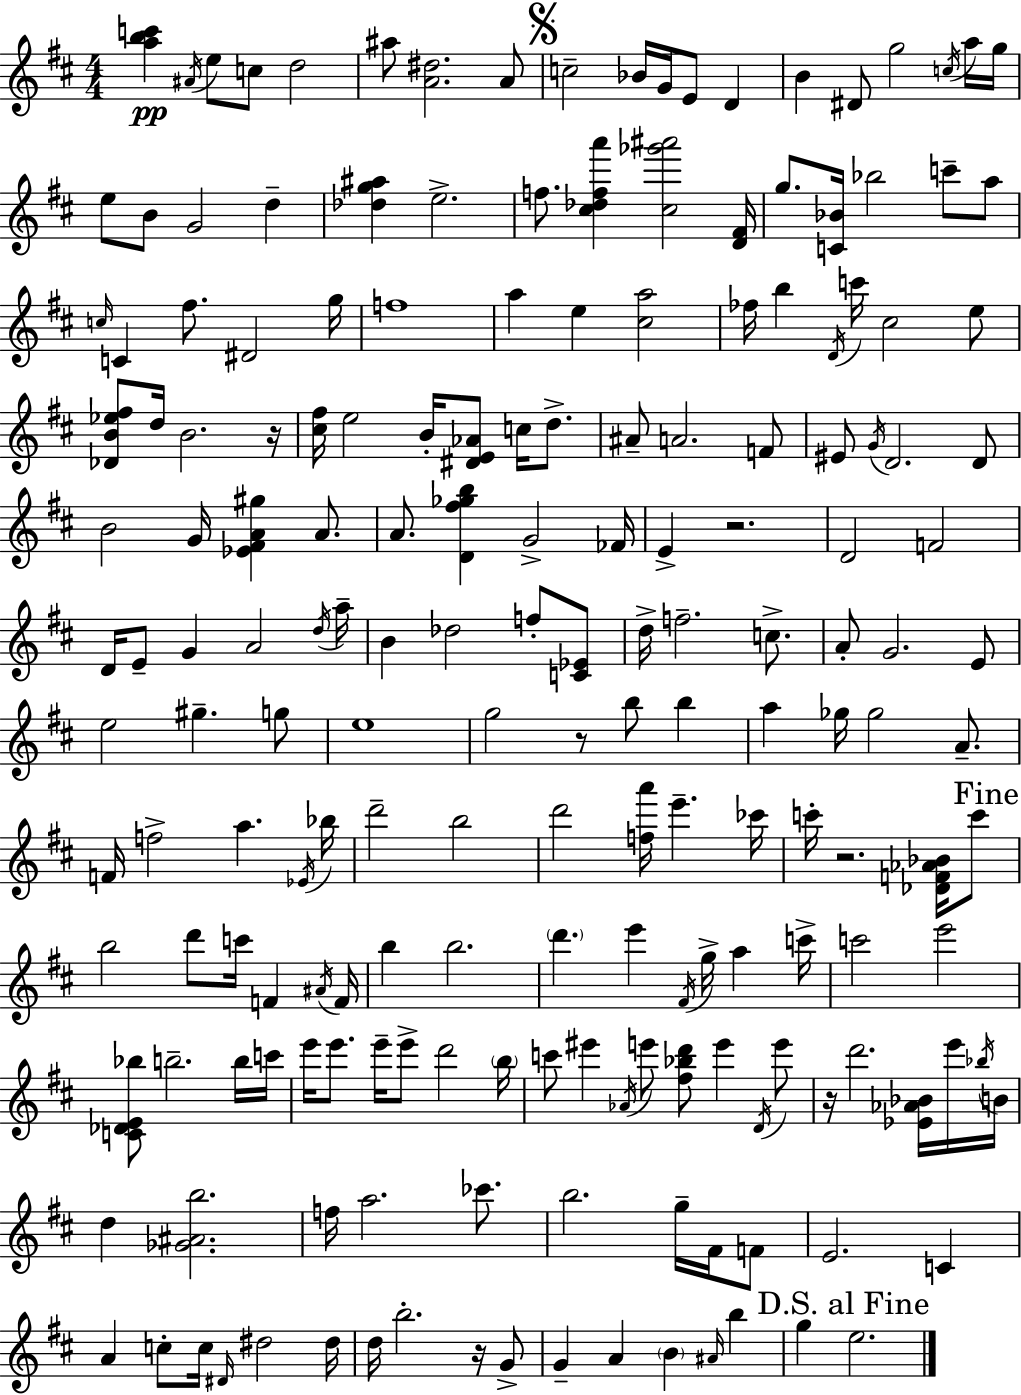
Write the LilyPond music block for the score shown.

{
  \clef treble
  \numericTimeSignature
  \time 4/4
  \key d \major
  <a'' b'' c'''>4\pp \acciaccatura { ais'16 } e''8 c''8 d''2 | ais''8 <a' dis''>2. a'8 | \mark \markup { \musicglyph "scripts.segno" } c''2-- bes'16 g'16 e'8 d'4 | b'4 dis'8 g''2 \acciaccatura { c''16 } a''16 g''16 | \break e''8 b'8 g'2 d''4-- | <des'' g'' ais''>4 e''2.-> | f''8. <cis'' des'' f'' a'''>4 <cis'' ges''' ais'''>2 <d' fis'>16 | g''8. <c' bes'>16 bes''2 c'''8-- a''8 | \break \grace { c''16 } c'4 fis''8. dis'2 g''16 | f''1 | a''4 e''4 <cis'' a''>2 | fes''16 b''4 \acciaccatura { d'16 } c'''16 cis''2 e''8 | \break <des' b' ees'' fis''>8 d''16 b'2. r16 | <cis'' fis''>16 e''2 b'16-. <dis' e' aes'>8 c''16 d''8.-> | ais'8-- a'2. f'8 | eis'8 \acciaccatura { g'16 } d'2. d'8 | \break b'2 g'16 <ees' fis' a' gis''>4 a'8. | a'8. <d' fis'' ges'' b''>4 g'2-> fes'16 | e'4-> r2. | d'2 f'2 | \break d'16 e'8-- g'4 a'2 \acciaccatura { d''16 } a''16-- | b'4 des''2 f''8-. <c' ees'>8 | d''16-> f''2.-- c''8.-> | a'8-. g'2. e'8 | \break e''2 gis''4.-- g''8 | e''1 | g''2 r8 b''8 b''4 | a''4 ges''16 ges''2 a'8.-- | \break f'16 f''2-> a''4. \acciaccatura { ees'16 } bes''16 | d'''2-- b''2 | d'''2 <f'' a'''>16 e'''4.-- ces'''16 | c'''16-. r2. <des' f' aes' bes'>16 c'''8 | \break \once \override Score.RehearsalMark.break-visibility = #begin-of-line-invisible \once \override Score.RehearsalMark.self-alignment-X = #RIGHT \mark "Fine" b''2 d'''8 c'''16 f'4 \acciaccatura { ais'16 } f'16 | b''4 b''2. | \parenthesize d'''4. e'''4 \acciaccatura { fis'16 } g''16-> a''4 c'''16-> | c'''2 e'''2 | \break <c' des' e' bes''>8 b''2.-- b''16 c'''16 | e'''16 e'''8. e'''16-- e'''8-> d'''2 \parenthesize b''16 | c'''8 eis'''4 \acciaccatura { aes'16 } e'''8 <fis'' bes'' d'''>8 e'''4 \acciaccatura { d'16 } e'''8 | r16 d'''2. <ees' aes' bes'>16 e'''16 \acciaccatura { bes''16 } b'16 | \break d''4 <ges' ais' b''>2. | f''16 a''2. ces'''8. | b''2. g''16-- fis'16 f'8 | e'2. c'4 | \break a'4 c''8-. c''16 \grace { dis'16 } dis''2 dis''16 | d''16 b''2.-. r16 g'8-> | g'4-- a'4 \parenthesize b'4 \grace { ais'16 } b''4 | g''4 e''2. | \break \once \override Score.RehearsalMark.break-visibility = #begin-of-line-invisible \once \override Score.RehearsalMark.self-alignment-X = #RIGHT \mark "D.S. al Fine" \bar "|."
}